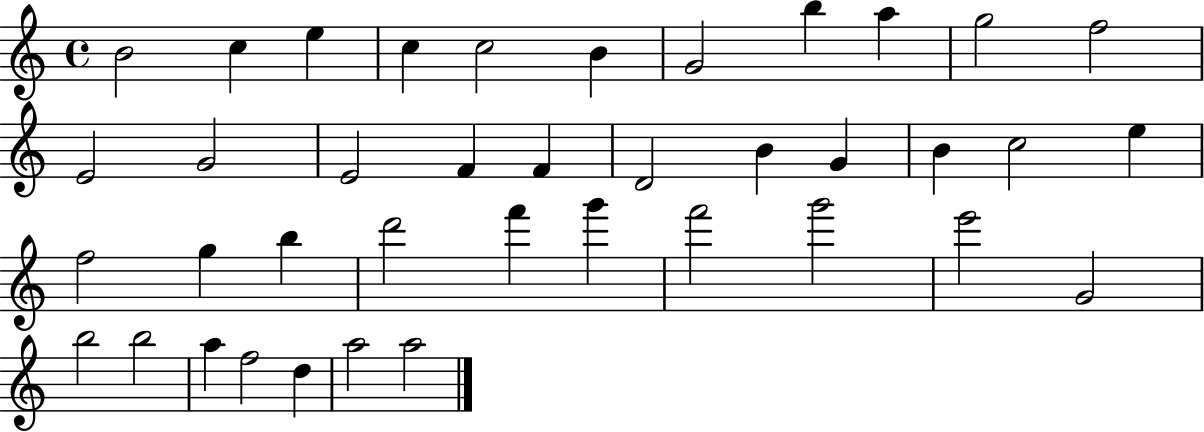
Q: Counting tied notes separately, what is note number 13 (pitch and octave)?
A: G4